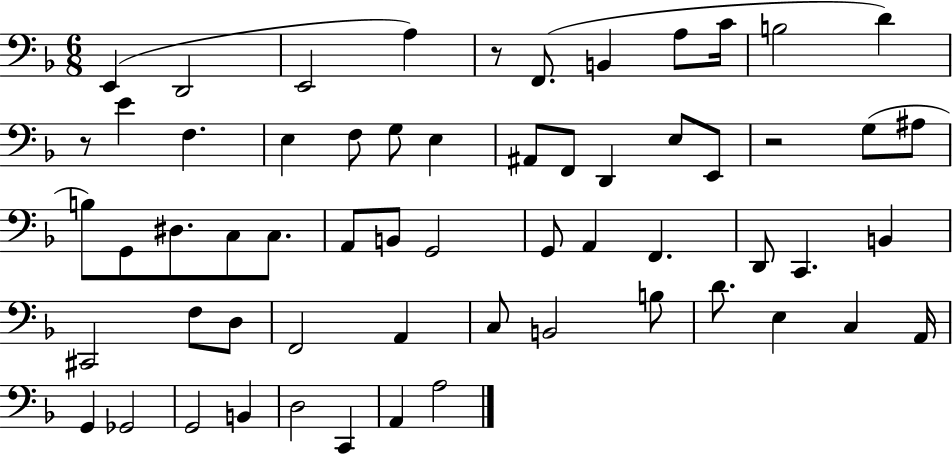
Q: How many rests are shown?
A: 3